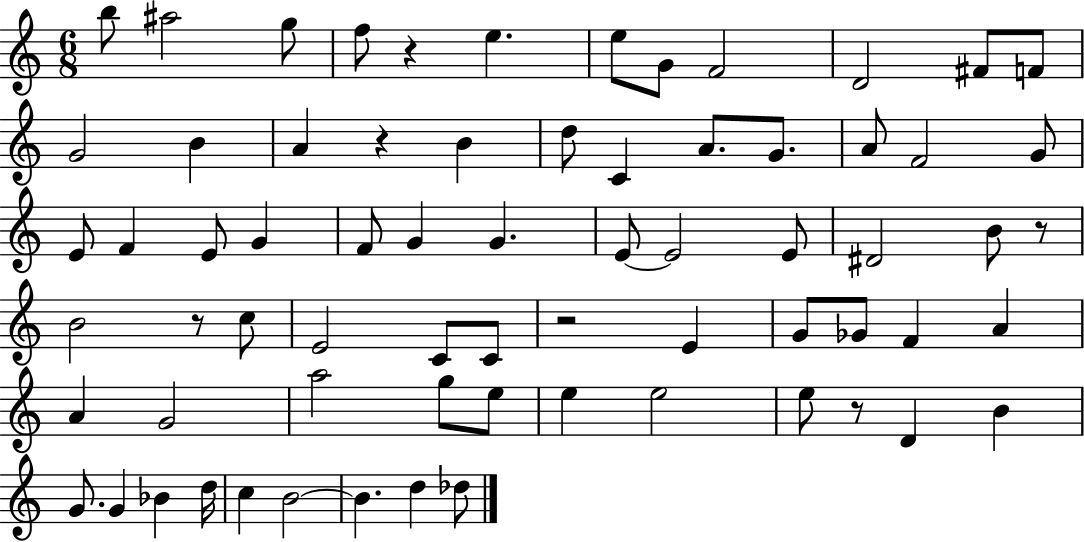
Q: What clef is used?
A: treble